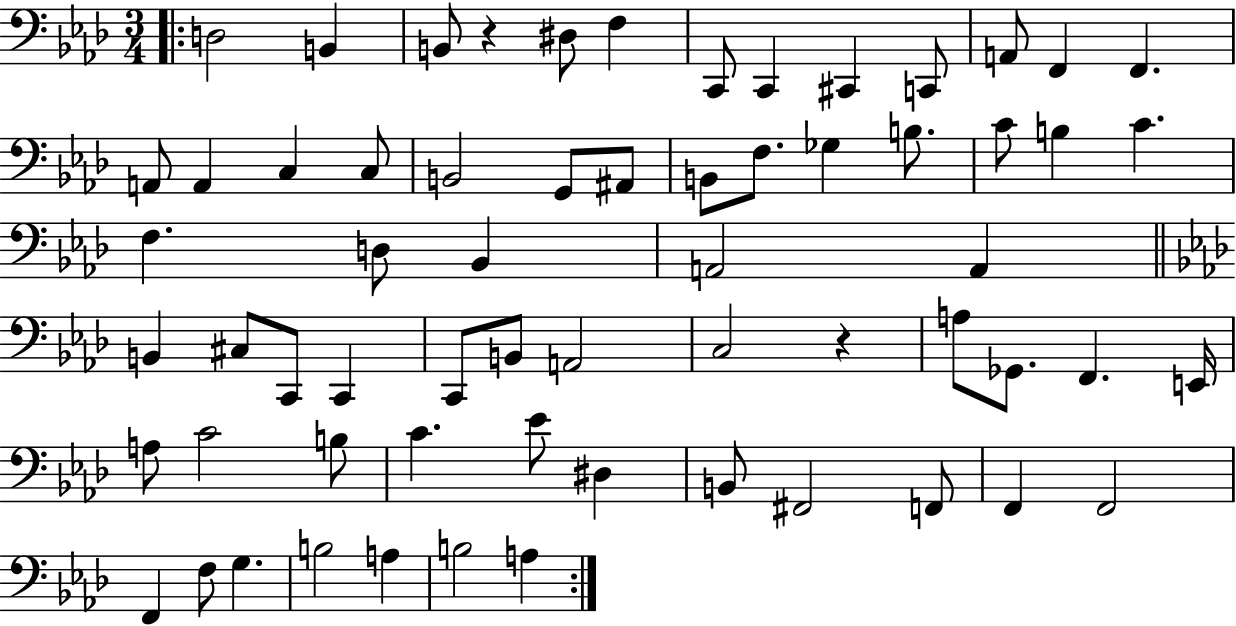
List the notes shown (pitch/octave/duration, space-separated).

D3/h B2/q B2/e R/q D#3/e F3/q C2/e C2/q C#2/q C2/e A2/e F2/q F2/q. A2/e A2/q C3/q C3/e B2/h G2/e A#2/e B2/e F3/e. Gb3/q B3/e. C4/e B3/q C4/q. F3/q. D3/e Bb2/q A2/h A2/q B2/q C#3/e C2/e C2/q C2/e B2/e A2/h C3/h R/q A3/e Gb2/e. F2/q. E2/s A3/e C4/h B3/e C4/q. Eb4/e D#3/q B2/e F#2/h F2/e F2/q F2/h F2/q F3/e G3/q. B3/h A3/q B3/h A3/q